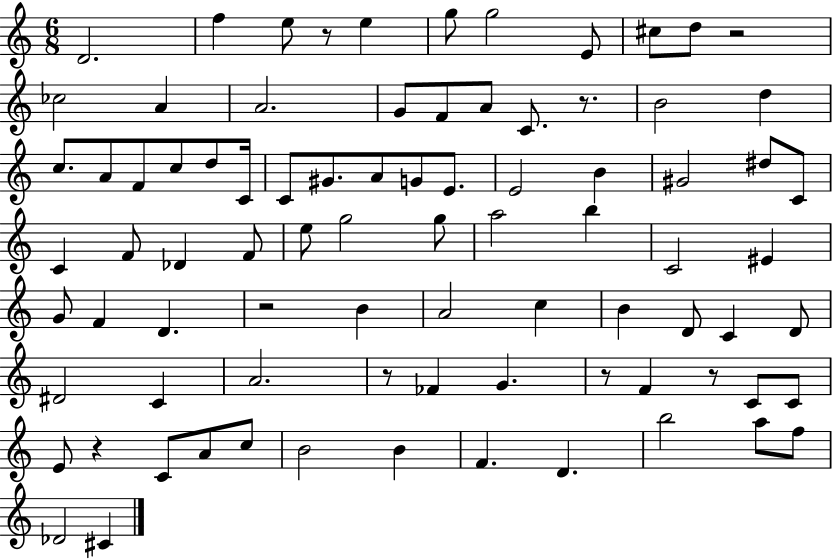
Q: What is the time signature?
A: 6/8